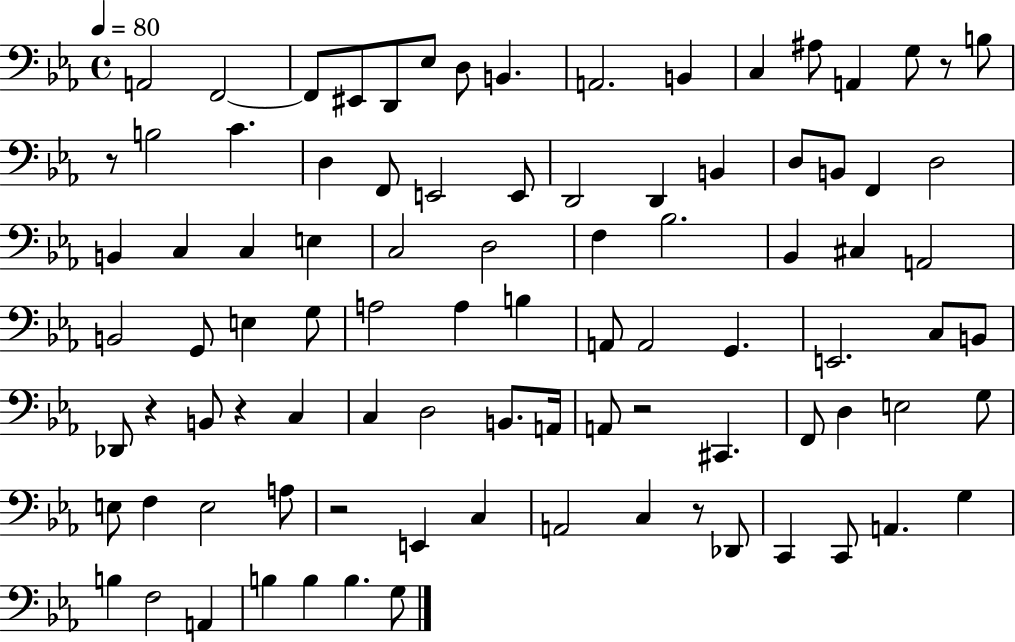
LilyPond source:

{
  \clef bass
  \time 4/4
  \defaultTimeSignature
  \key ees \major
  \tempo 4 = 80
  a,2 f,2~ | f,8 eis,8 d,8 ees8 d8 b,4. | a,2. b,4 | c4 ais8 a,4 g8 r8 b8 | \break r8 b2 c'4. | d4 f,8 e,2 e,8 | d,2 d,4 b,4 | d8 b,8 f,4 d2 | \break b,4 c4 c4 e4 | c2 d2 | f4 bes2. | bes,4 cis4 a,2 | \break b,2 g,8 e4 g8 | a2 a4 b4 | a,8 a,2 g,4. | e,2. c8 b,8 | \break des,8 r4 b,8 r4 c4 | c4 d2 b,8. a,16 | a,8 r2 cis,4. | f,8 d4 e2 g8 | \break e8 f4 e2 a8 | r2 e,4 c4 | a,2 c4 r8 des,8 | c,4 c,8 a,4. g4 | \break b4 f2 a,4 | b4 b4 b4. g8 | \bar "|."
}